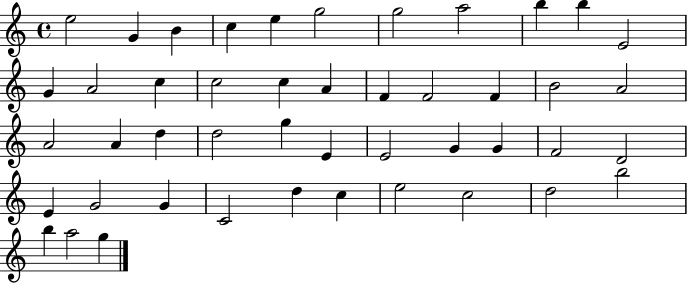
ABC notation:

X:1
T:
M:C
L:1/8
K:C
e4 G2 B2 | c2 e2 g4 | g4 a4 | b2 b2 E4 |
G2 A4 c2 | c4 c2 A2 | F2 F4 F2 | B4 A4 |
A4 A2 d2 | d4 g2 E2 | E4 G2 G2 | F4 D4 |
E2 G4 G2 | C4 d2 c2 | e4 c4 | d4 b4 |
b2 a4 g2 |]